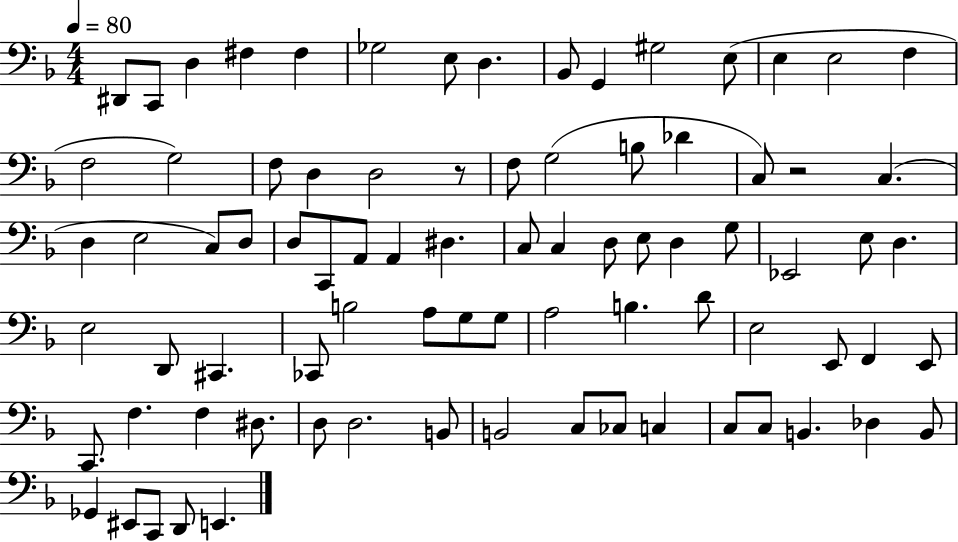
D#2/e C2/e D3/q F#3/q F#3/q Gb3/h E3/e D3/q. Bb2/e G2/q G#3/h E3/e E3/q E3/h F3/q F3/h G3/h F3/e D3/q D3/h R/e F3/e G3/h B3/e Db4/q C3/e R/h C3/q. D3/q E3/h C3/e D3/e D3/e C2/e A2/e A2/q D#3/q. C3/e C3/q D3/e E3/e D3/q G3/e Eb2/h E3/e D3/q. E3/h D2/e C#2/q. Cb2/e B3/h A3/e G3/e G3/e A3/h B3/q. D4/e E3/h E2/e F2/q E2/e C2/e. F3/q. F3/q D#3/e. D3/e D3/h. B2/e B2/h C3/e Cb3/e C3/q C3/e C3/e B2/q. Db3/q B2/e Gb2/q E#2/e C2/e D2/e E2/q.